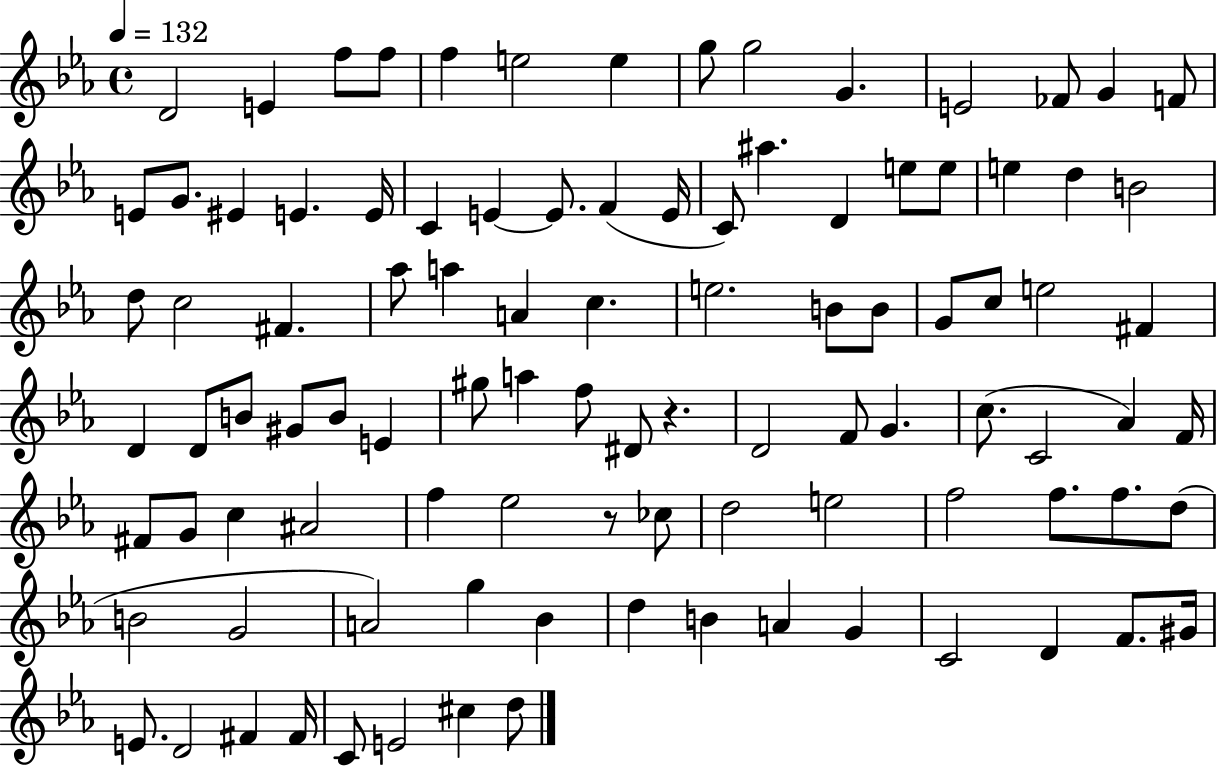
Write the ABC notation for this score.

X:1
T:
M:C
L:1/8
Q:1/4=132
K:Eb
D4 =E2 f f | f2 =e4 =e2 | g g4 G3 | =E4 _F G2 =F |
=E G3/2 ^E2 =E3 =E/2 | C2 =E2- =E3/2 (F2 =E/2 | C) ^a3 D2 =e =e | =e2 d2 =B4 |
d c4 ^F3 | a =a2 =A2 c3 | =e6 =B =B | G c =e4 ^F2 |
D2 D =B ^G =B =E2 | ^g =a2 f ^D z3 | D4 F G3 | (c3/2 C4 A2) F/2 |
^F G c2 ^A4 | f2 e4 z _c | d4 =e4 | f4 f3/2 f3/2 (d |
=B4 G4 | =A4) g2 B2 | d2 =B2 =A2 G2 | C4 D2 F3/2 ^G/2 |
=E3/2 D4 ^F2 ^F/2 | C =E4 ^c2 d |]